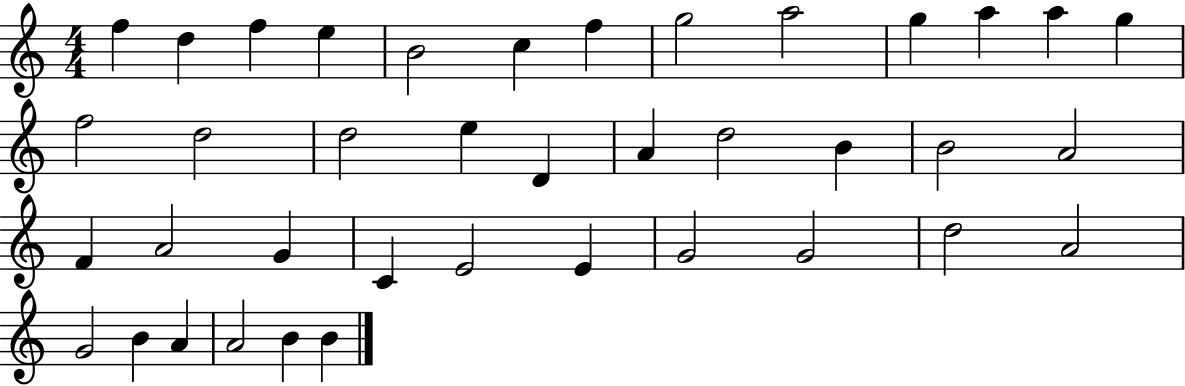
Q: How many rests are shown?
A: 0